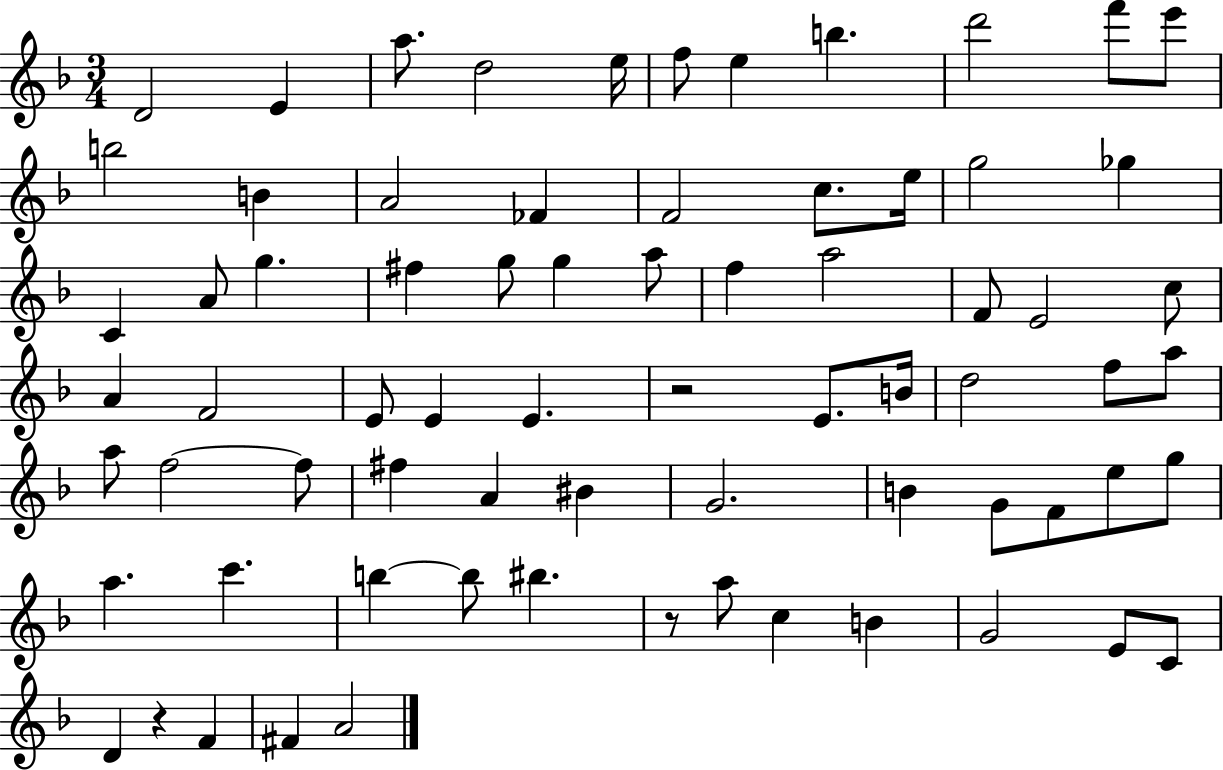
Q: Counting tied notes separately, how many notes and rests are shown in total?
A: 72